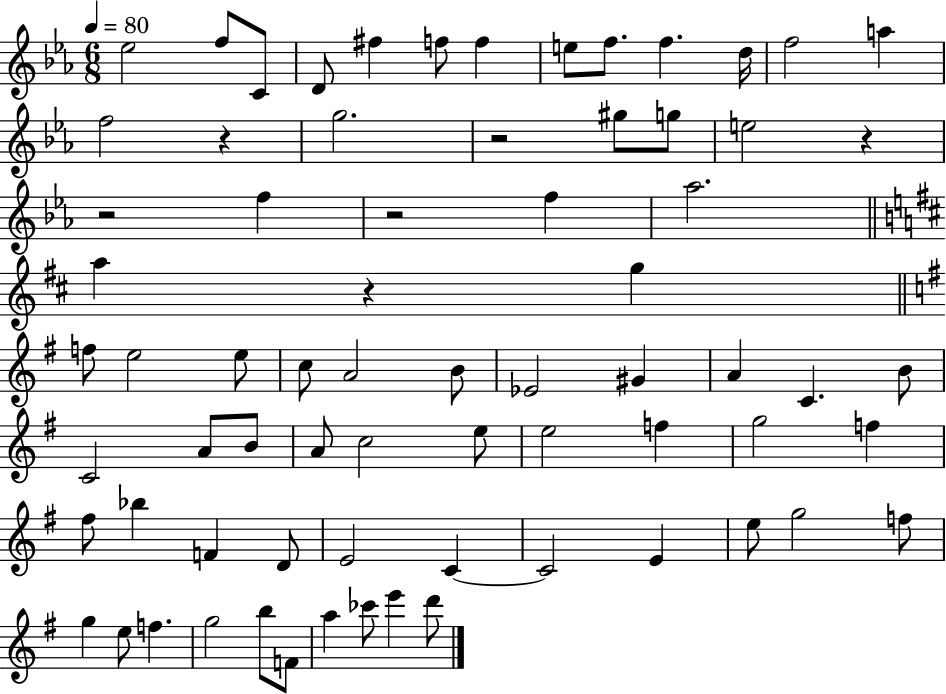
X:1
T:
M:6/8
L:1/8
Q:1/4=80
K:Eb
e4 f C | D ^f2 =f =f2 | =e f3/2 f3 d/2 | f4 =a2 |
f4 z2 | g6 | z4 ^g =g | =e4 z2 |
z4 f2 | z4 f2 | a6 ||
K:D
a2 z2 g2 ||
K:G
=f e4 e | c A4 B | _E4 ^G2 | A2 C3 B |
C4 A B | A c4 e | e4 =f2 | g4 =f2 |
f _b2 =F2 D | E4 C2- | C4 E2 | e g4 =f |
g2 e =f3 | g4 b =F | a2 _c' e'2 d' |]